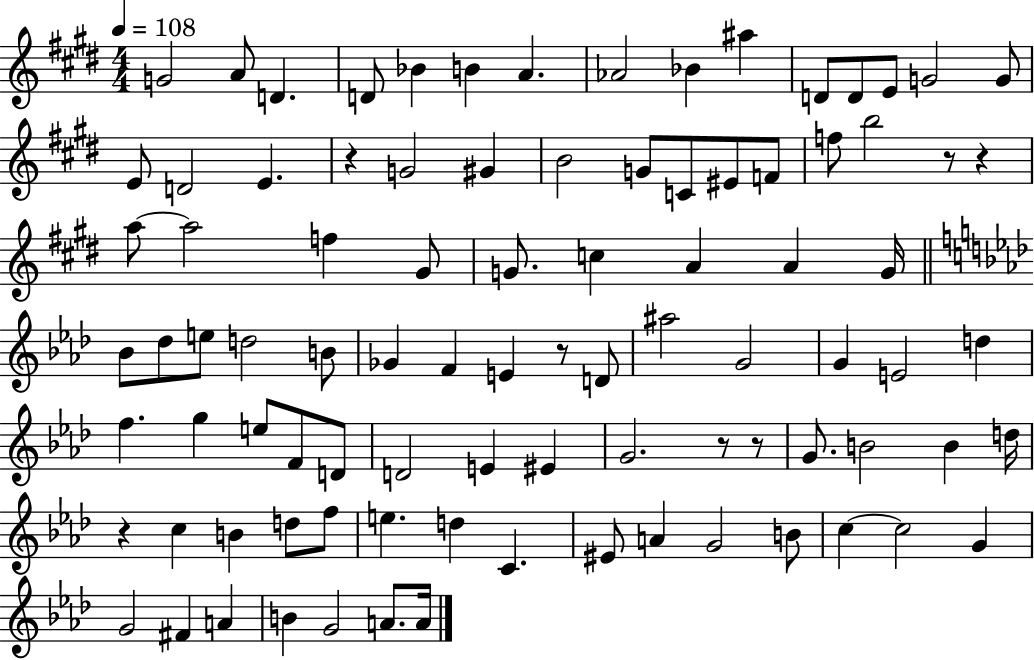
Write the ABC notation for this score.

X:1
T:
M:4/4
L:1/8
Q:1/4=108
K:E
=G4 A =D3 | =D _B2 =B2 A3 | _A4 _B2 ^a2 | =D =D E =G4 =G |
E =D4 E3 | z2 =G4 ^G2 | B4 =G =C ^E =F | =f b4 z z2 |
a- a4 =f2 G | =G3/2 =c2 A2 A2 =G/2 ||
K:Ab
B d =e =d4 =B | _G2 F2 =E2 z =D | ^a4 G4 | G2 =E4 =d2 |
f3 g2 =e F =D | =D4 =E2 ^E2 | G6 z z | G3/2 =B4 =B2 =d/2 |
z2 c2 =B2 =d f | =e3 =d2 C3 | ^E =A2 G4 =B | c2- c4 G2 |
G4 ^F2 =A2 | =B2 G4 =A3/2 =A/2 |]